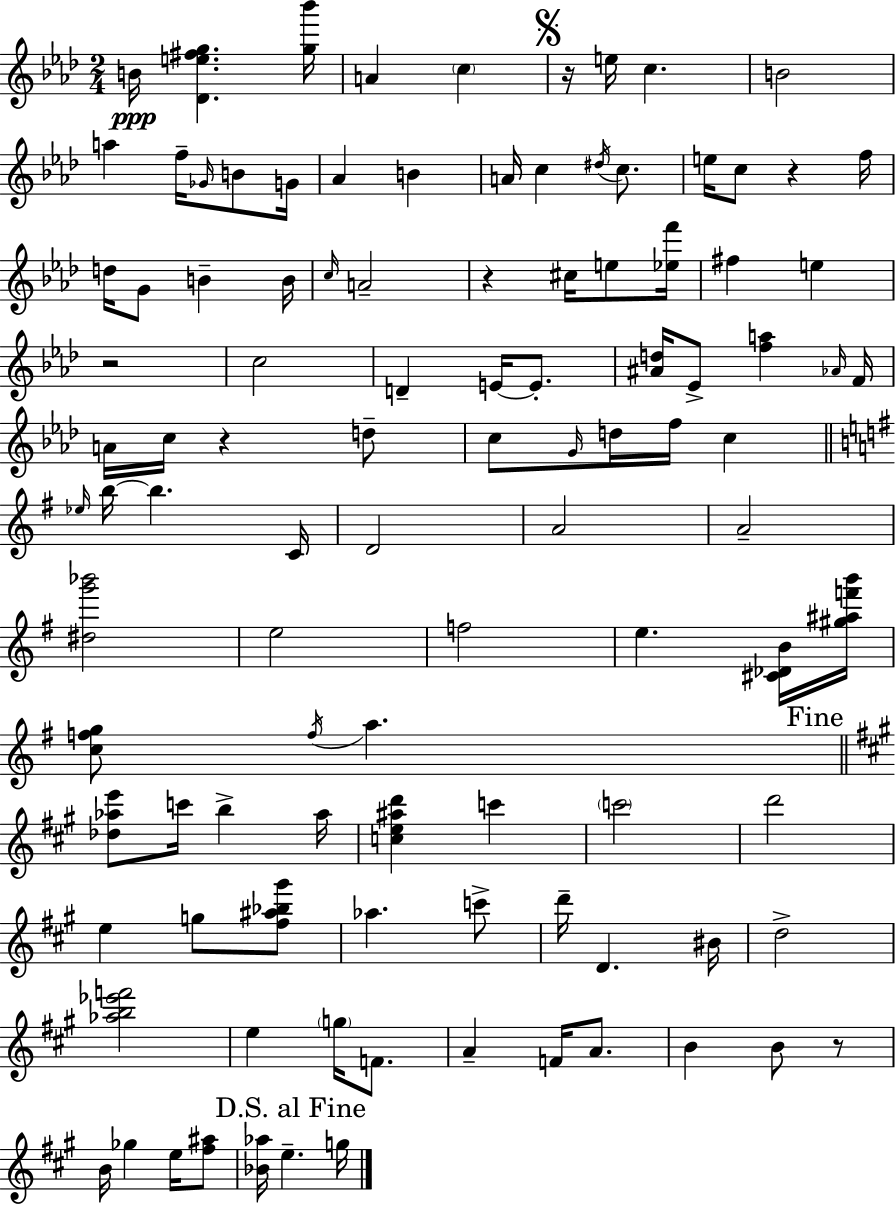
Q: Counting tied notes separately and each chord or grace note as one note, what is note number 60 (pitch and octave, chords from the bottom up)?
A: F5